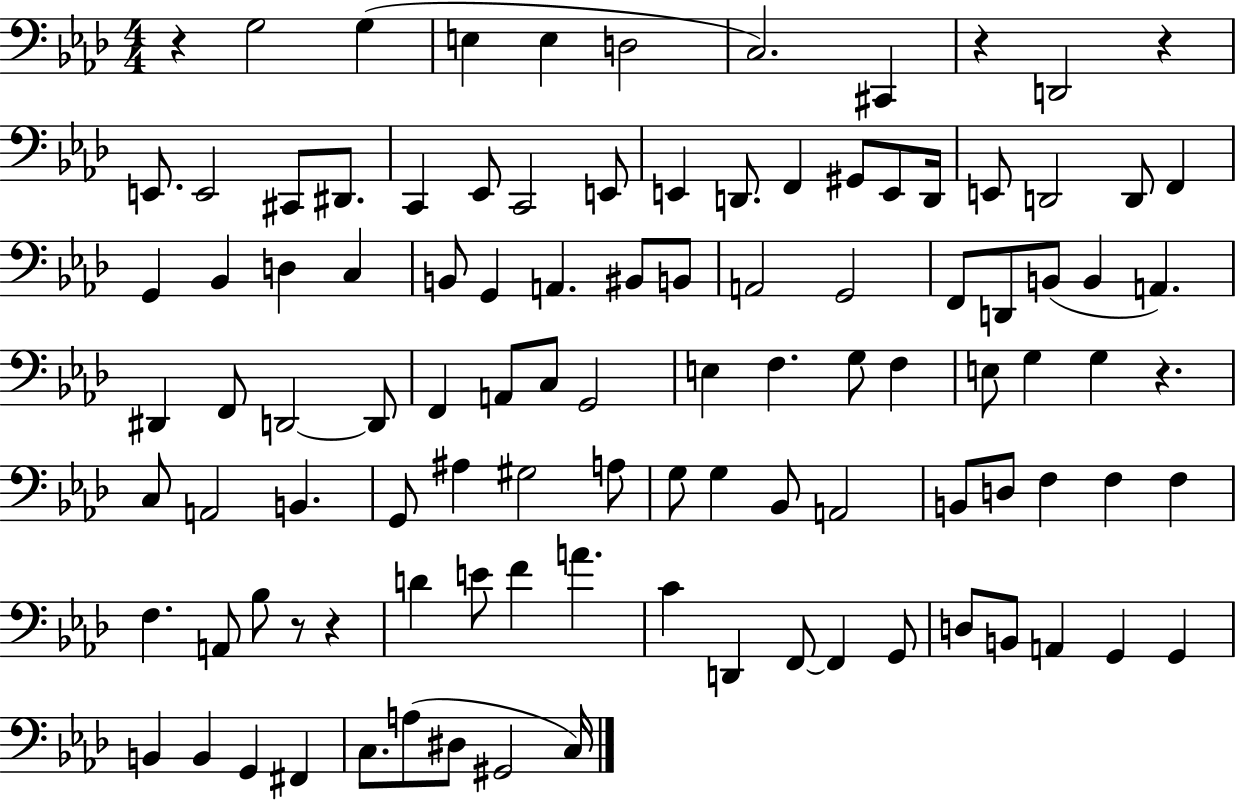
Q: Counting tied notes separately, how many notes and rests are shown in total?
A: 105